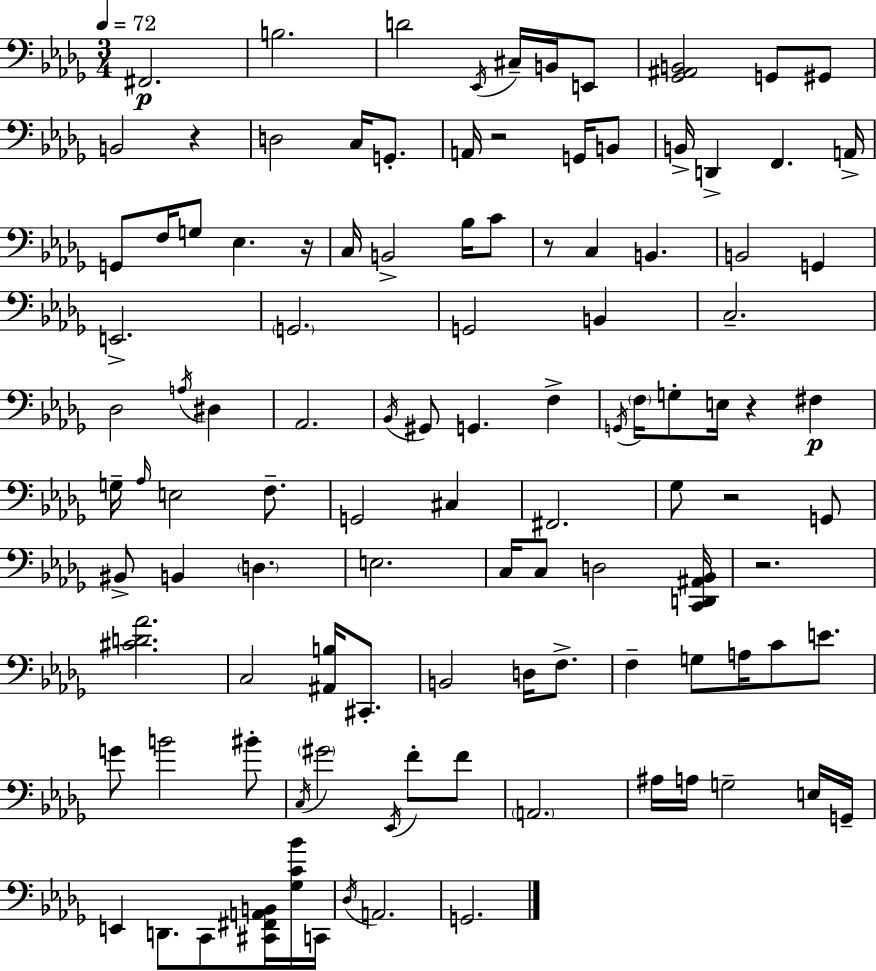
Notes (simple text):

F#2/h. B3/h. D4/h {Eb2/s} C#3/s B2/s E2/e [Gb2,A#2,B2]/h G2/e G#2/e B2/h R/q D3/h C3/s G2/e. A2/s R/h G2/s B2/e B2/s D2/q F2/q. A2/s G2/e F3/s G3/e Eb3/q. R/s C3/s B2/h Bb3/s C4/e R/e C3/q B2/q. B2/h G2/q E2/h. G2/h. G2/h B2/q C3/h. Db3/h {A3/s} D#3/q Ab2/h. {Bb2/s} G#2/e G2/q. F3/q {G2/s} F3/s G3/e E3/s R/q F#3/q G3/s {Ab3/s} E3/h F3/e. G2/h C#3/q F#2/h. Gb3/e R/h G2/e B#2/e B2/q D3/q. E3/h. C3/s C3/e D3/h [C2,D2,A#2,Bb2]/s R/h. [C#4,D4,Ab4]/h. C3/h [A#2,B3]/s C#2/e. B2/h D3/s F3/e. F3/q G3/e A3/s C4/e E4/e. G4/e B4/h B#4/e {C3/s} G#4/h {Eb2/s} F4/e F4/e A2/h. A#3/s A3/s G3/h E3/s G2/s E2/q D2/e. C2/e [C#2,F#2,A2,B2]/s [Gb3,C4,Bb4]/s C2/s {Db3/s} A2/h. G2/h.